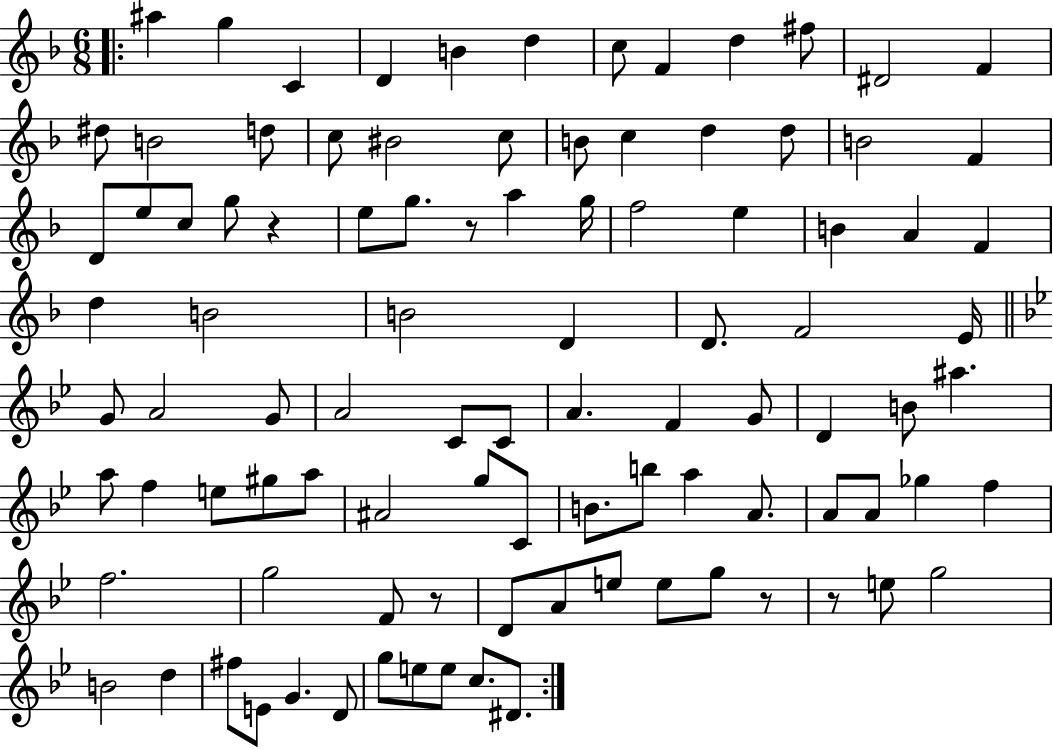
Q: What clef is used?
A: treble